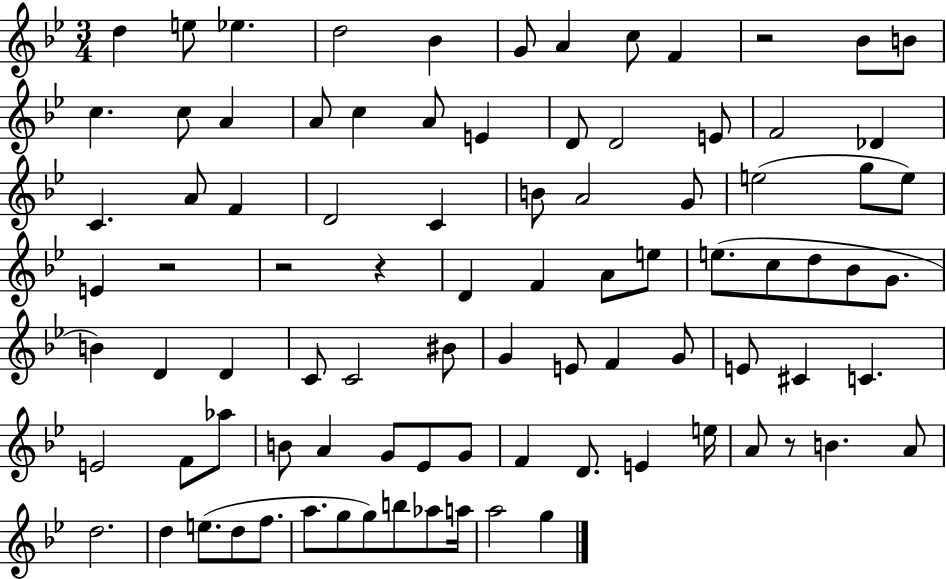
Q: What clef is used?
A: treble